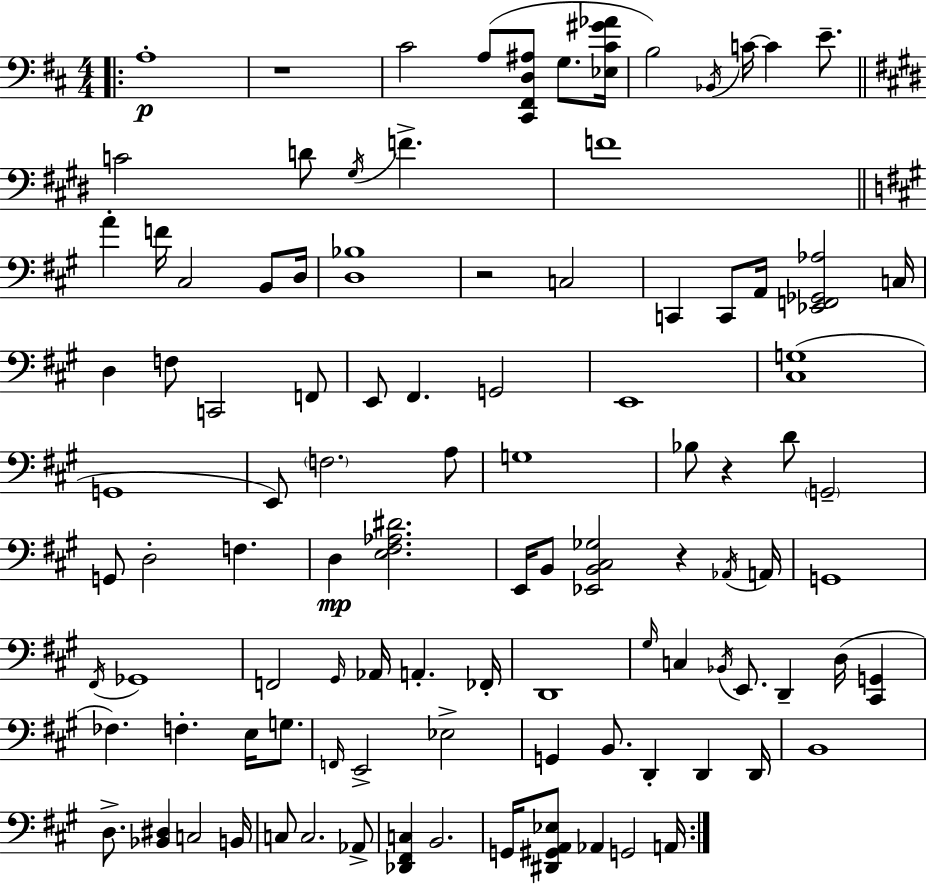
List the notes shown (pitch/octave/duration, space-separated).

A3/w R/w C#4/h A3/e [C#2,F#2,D3,A#3]/e G3/e. [Eb3,C#4,G#4,Ab4]/s B3/h {Bb2/s} C4/s C4/q E4/e. C4/h D4/e {G#3/s} F4/q. F4/w A4/q F4/s C#3/h B2/e D3/s [D3,Bb3]/w R/h C3/h C2/q C2/e A2/s [Eb2,F2,Gb2,Ab3]/h C3/s D3/q F3/e C2/h F2/e E2/e F#2/q. G2/h E2/w [C#3,G3]/w G2/w E2/e F3/h. A3/e G3/w Bb3/e R/q D4/e G2/h G2/e D3/h F3/q. D3/q [E3,F#3,Ab3,D#4]/h. E2/s B2/e [Eb2,B2,C#3,Gb3]/h R/q {Ab2/s} A2/s G2/w {F#2/s} Gb2/w F2/h {G#2/s} Ab2/s A2/q. Fb2/s D2/w {G#3/s} C3/q {Bb2/s} E2/e. D2/q D3/s [C#2,G2]/q Fb3/q. F3/q. E3/s G3/e. {F2/s} E2/h Eb3/h G2/q B2/e. D2/q D2/q D2/s B2/w D3/e. [Bb2,D#3]/q C3/h B2/s C3/e C3/h. Ab2/e [Db2,F#2,C3]/q B2/h. G2/s [D#2,G#2,A2,Eb3]/e Ab2/q G2/h A2/s